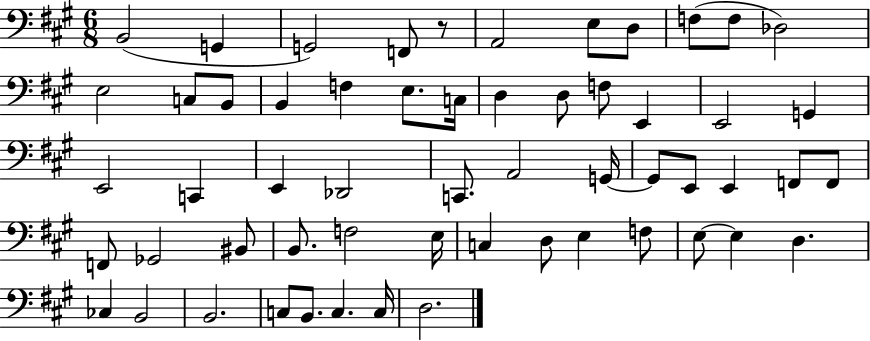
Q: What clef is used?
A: bass